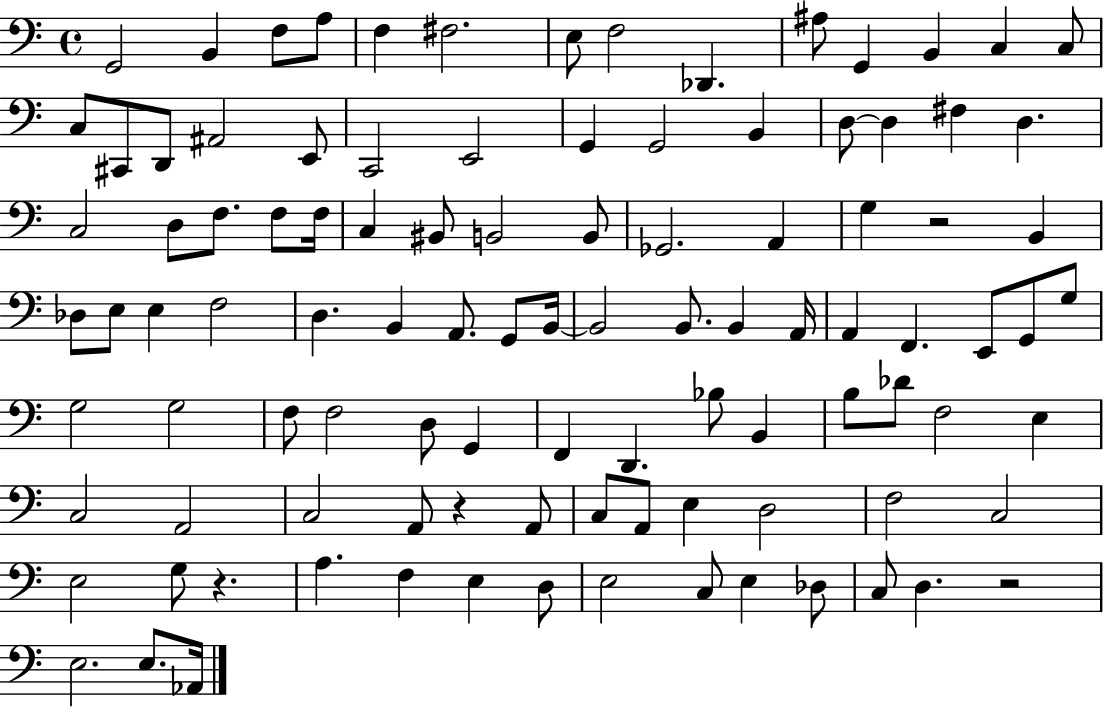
G2/h B2/q F3/e A3/e F3/q F#3/h. E3/e F3/h Db2/q. A#3/e G2/q B2/q C3/q C3/e C3/e C#2/e D2/e A#2/h E2/e C2/h E2/h G2/q G2/h B2/q D3/e D3/q F#3/q D3/q. C3/h D3/e F3/e. F3/e F3/s C3/q B#2/e B2/h B2/e Gb2/h. A2/q G3/q R/h B2/q Db3/e E3/e E3/q F3/h D3/q. B2/q A2/e. G2/e B2/s B2/h B2/e. B2/q A2/s A2/q F2/q. E2/e G2/e G3/e G3/h G3/h F3/e F3/h D3/e G2/q F2/q D2/q. Bb3/e B2/q B3/e Db4/e F3/h E3/q C3/h A2/h C3/h A2/e R/q A2/e C3/e A2/e E3/q D3/h F3/h C3/h E3/h G3/e R/q. A3/q. F3/q E3/q D3/e E3/h C3/e E3/q Db3/e C3/e D3/q. R/h E3/h. E3/e. Ab2/s